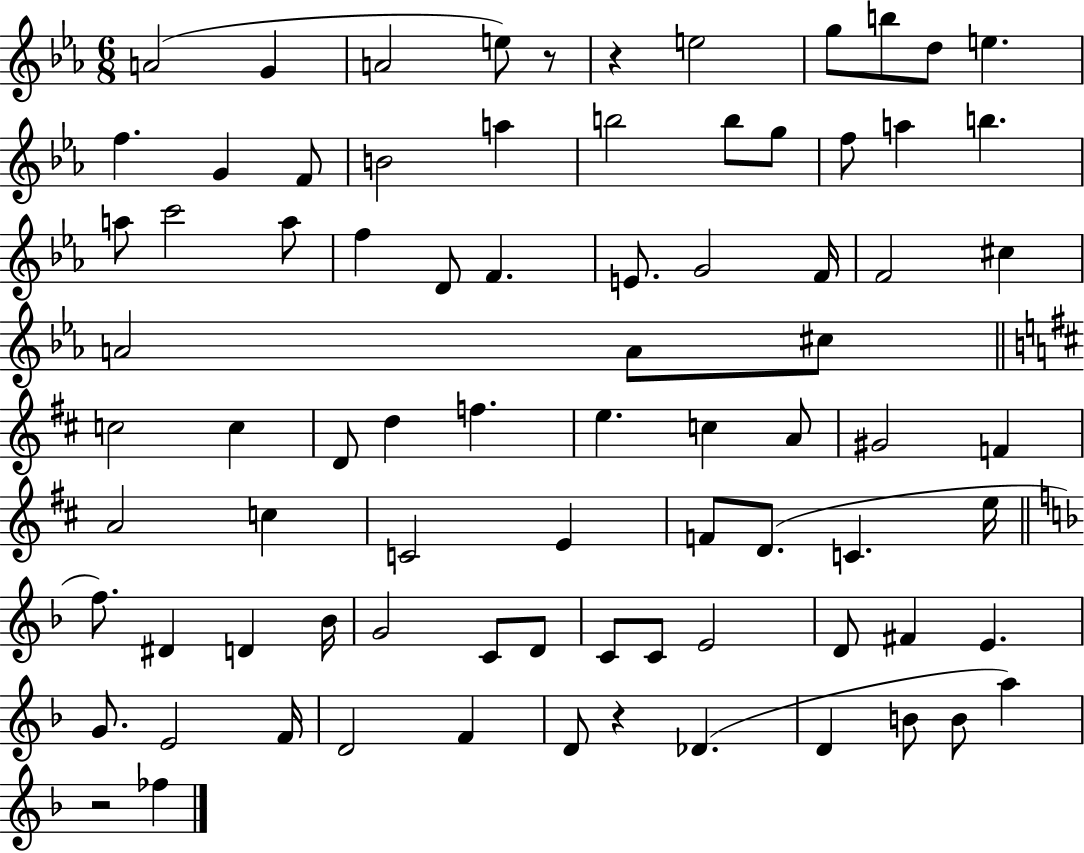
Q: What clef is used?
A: treble